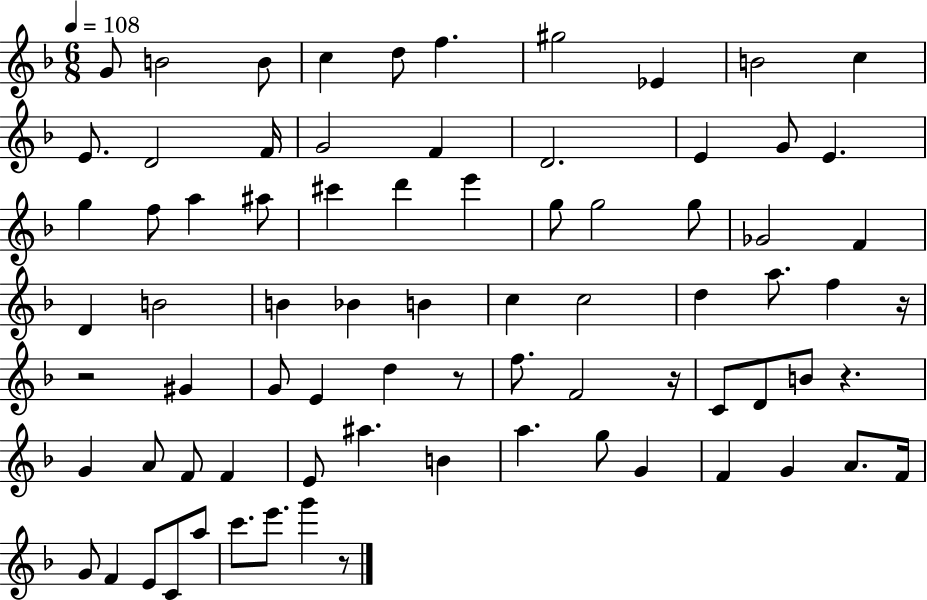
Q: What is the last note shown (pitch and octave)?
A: G6